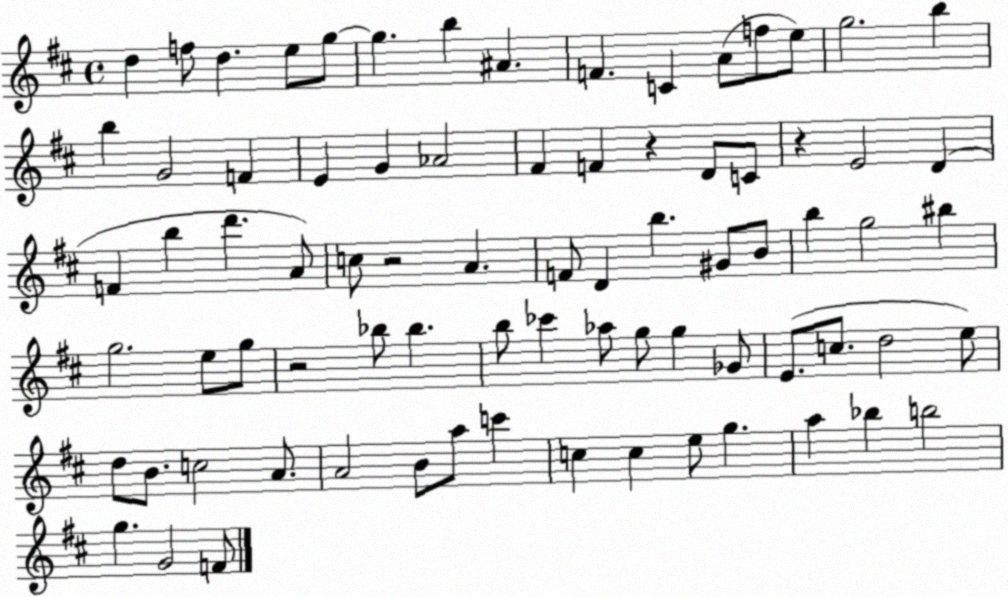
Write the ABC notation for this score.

X:1
T:
M:C
L:1/8
K:D
d2 =f d3 e g- | g3 b2 ^A3 | =F3 =C2 (A =f e) | g6 b2 |
b2 G4 =F2 | E2 G2 _A4 | F2 =F2 z2 D =C | z2 E4 (D2 |
=F2 b2 d'3 A) | =c z4 A3 | =F D2 b3 ^G B | b2 g4 ^b2 |
g6 e g | z4 _b _b3 | b _c'2 _a g g2 _G | (E3/2 =c3/2 d4 e) |
d B3/2 =c4 A3/2 | A4 B a =c'2 | =c2 =c2 e g3 | a2 _b2 =b4 |
g3 G4 =F |]